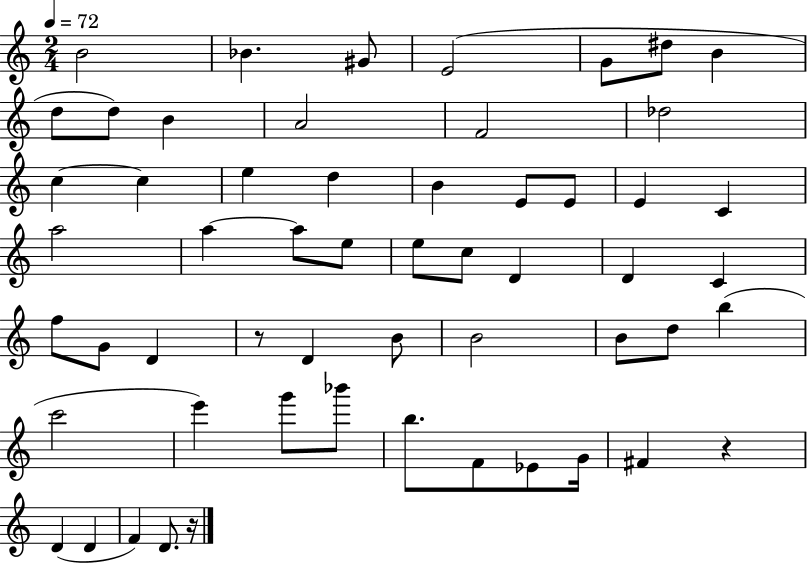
X:1
T:
M:2/4
L:1/8
Q:1/4=72
K:C
B4 | _B3 ^G | (E4 | G ^d B2 |
d d) B2 | A4 | F4 | _d4 |
c2- c2 | e2 d2 | B2 E E | E2 C2 |
a4 | a2- a e | e c D2 | D2 C2 |
f G D2 | z D2 B | B4 | B d (b2 |
c'4 | e'2) g' _b' | b3/2 F _E G/2 | ^F2 z2 |
(D2 D2 | F2) D3/2 z/2 |]